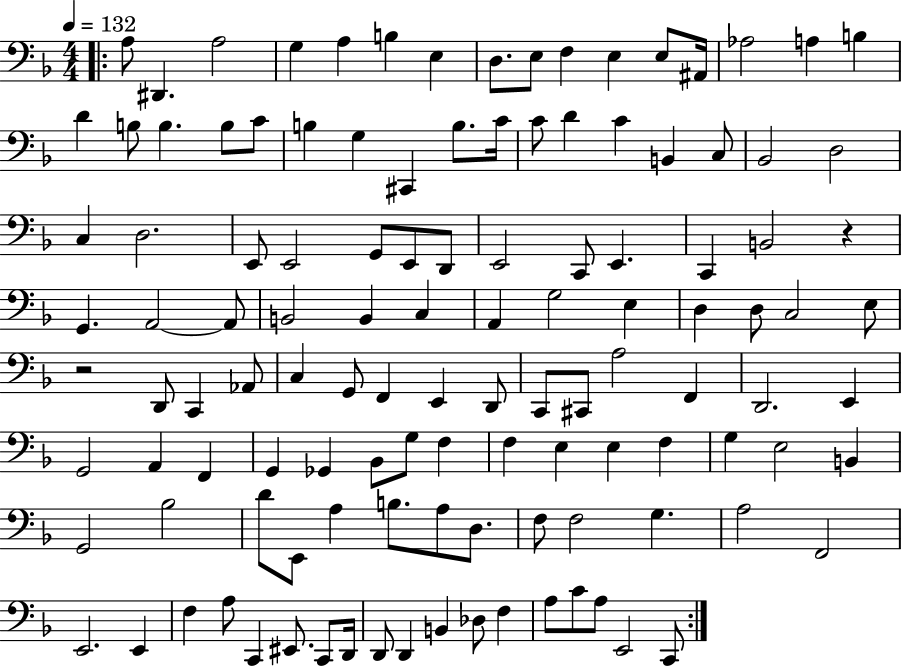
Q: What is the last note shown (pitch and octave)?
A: C2